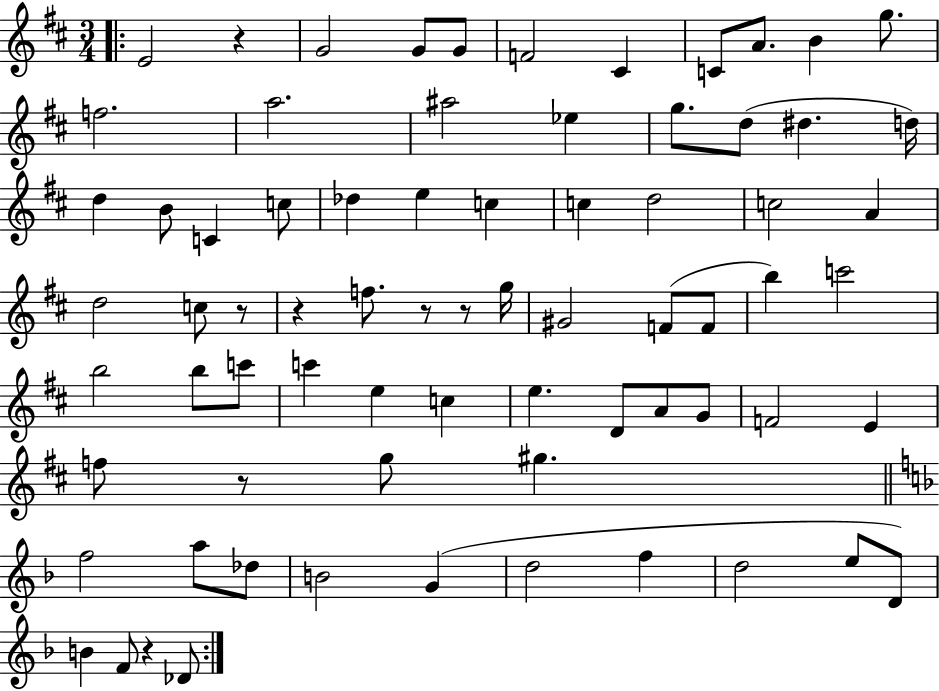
{
  \clef treble
  \numericTimeSignature
  \time 3/4
  \key d \major
  \repeat volta 2 { \bar ".|:" e'2 r4 | g'2 g'8 g'8 | f'2 cis'4 | c'8 a'8. b'4 g''8. | \break f''2. | a''2. | ais''2 ees''4 | g''8. d''8( dis''4. d''16) | \break d''4 b'8 c'4 c''8 | des''4 e''4 c''4 | c''4 d''2 | c''2 a'4 | \break d''2 c''8 r8 | r4 f''8. r8 r8 g''16 | gis'2 f'8( f'8 | b''4) c'''2 | \break b''2 b''8 c'''8 | c'''4 e''4 c''4 | e''4. d'8 a'8 g'8 | f'2 e'4 | \break f''8 r8 g''8 gis''4. | \bar "||" \break \key f \major f''2 a''8 des''8 | b'2 g'4( | d''2 f''4 | d''2 e''8 d'8) | \break b'4 f'8 r4 des'8 | }
}